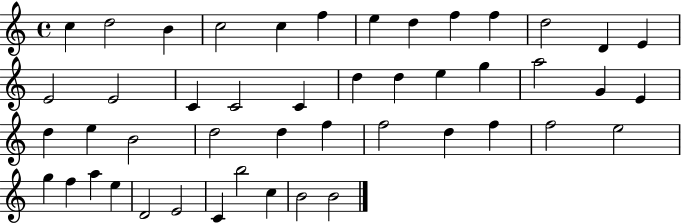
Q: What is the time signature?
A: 4/4